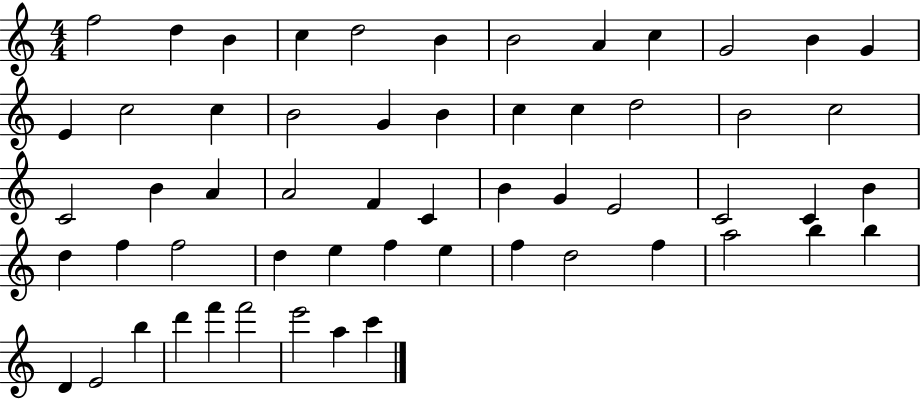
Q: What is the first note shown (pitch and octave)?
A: F5